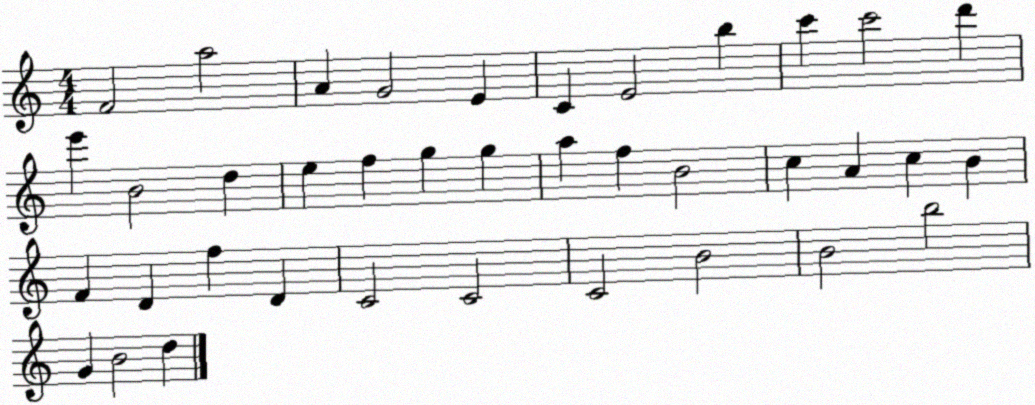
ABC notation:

X:1
T:
M:4/4
L:1/8
K:C
F4 a4 | A2 G4 E2 | C2 E4 b2 | c'2 c'4 d'2 |
e'2 B4 d2 | e2 f2 g2 g2 | a2 f2 B4 | c2 A2 c2 B2 |
F2 D2 f2 D2 | C4 C4 | C4 B4 | B4 b4 |
G2 B4 d2 |]